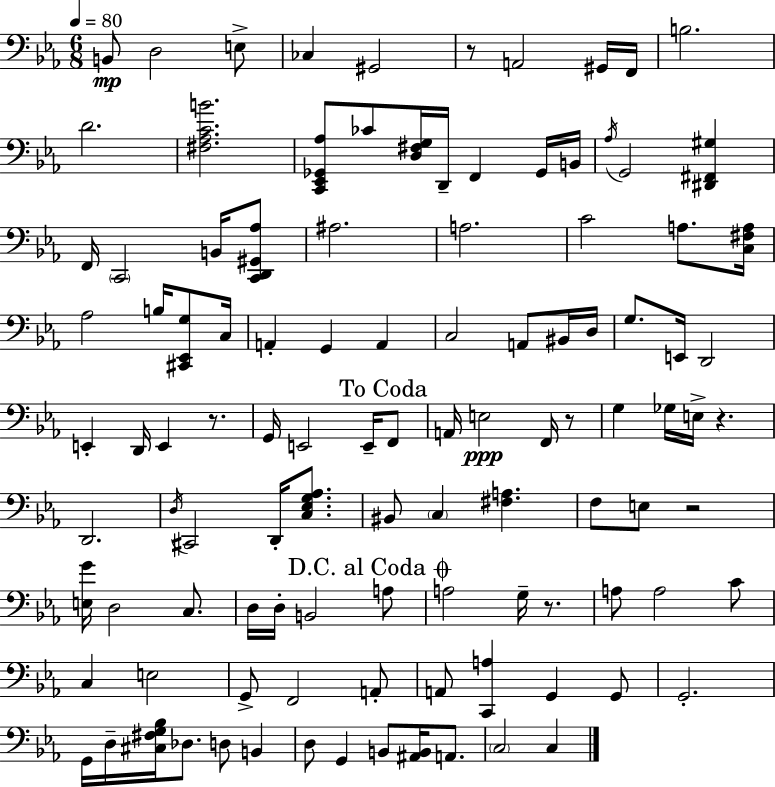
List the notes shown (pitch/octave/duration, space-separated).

B2/e D3/h E3/e Cb3/q G#2/h R/e A2/h G#2/s F2/s B3/h. D4/h. [F#3,Ab3,C4,B4]/h. [C2,Eb2,Gb2,Ab3]/e Cb4/e [D3,F#3,G3]/s D2/s F2/q Gb2/s B2/s {Ab3/s} G2/h [D#2,F#2,G#3]/q F2/s C2/h B2/s [C2,D2,G#2,Ab3]/e A#3/h. A3/h. C4/h A3/e. [C3,F#3,A3]/s Ab3/h B3/s [C#2,Eb2,G3]/e C3/s A2/q G2/q A2/q C3/h A2/e B#2/s D3/s G3/e. E2/s D2/h E2/q D2/s E2/q R/e. G2/s E2/h E2/s F2/e A2/s E3/h F2/s R/e G3/q Gb3/s E3/s R/q. D2/h. {D3/s} C#2/h D2/s [C3,Eb3,G3,Ab3]/e. B#2/e C3/q [F#3,A3]/q. F3/e E3/e R/h [E3,G4]/s D3/h C3/e. D3/s D3/s B2/h A3/e A3/h G3/s R/e. A3/e A3/h C4/e C3/q E3/h G2/e F2/h A2/e A2/e [C2,A3]/q G2/q G2/e G2/h. G2/s D3/s [C#3,F#3,G3,Bb3]/s Db3/e. D3/e B2/q D3/e G2/q B2/e [A#2,B2]/s A2/e. C3/h C3/q